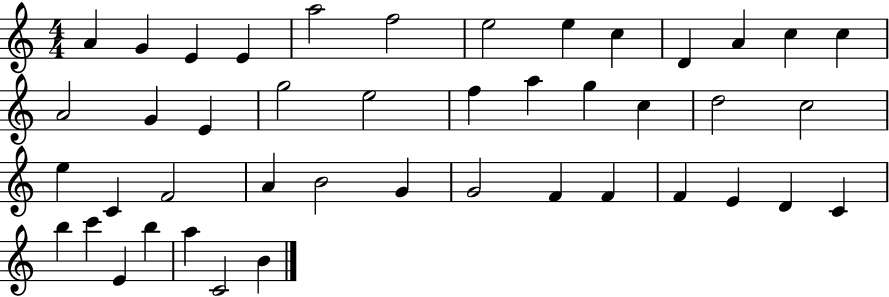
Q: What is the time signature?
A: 4/4